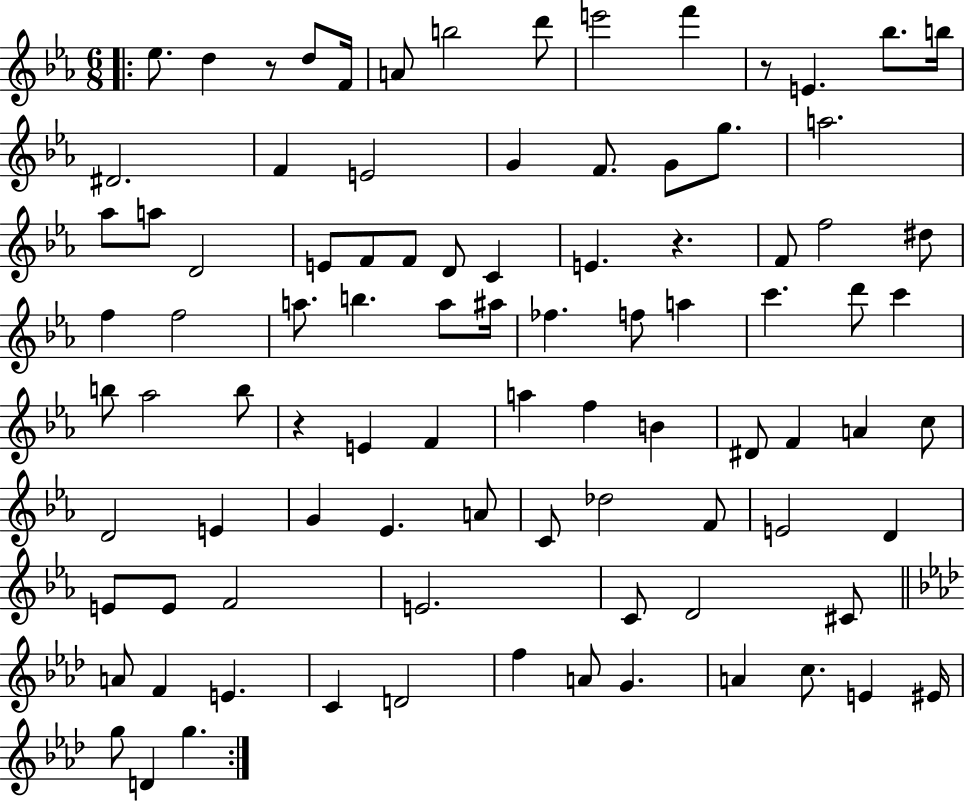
Eb5/e. D5/q R/e D5/e F4/s A4/e B5/h D6/e E6/h F6/q R/e E4/q. Bb5/e. B5/s D#4/h. F4/q E4/h G4/q F4/e. G4/e G5/e. A5/h. Ab5/e A5/e D4/h E4/e F4/e F4/e D4/e C4/q E4/q. R/q. F4/e F5/h D#5/e F5/q F5/h A5/e. B5/q. A5/e A#5/s Fb5/q. F5/e A5/q C6/q. D6/e C6/q B5/e Ab5/h B5/e R/q E4/q F4/q A5/q F5/q B4/q D#4/e F4/q A4/q C5/e D4/h E4/q G4/q Eb4/q. A4/e C4/e Db5/h F4/e E4/h D4/q E4/e E4/e F4/h E4/h. C4/e D4/h C#4/e A4/e F4/q E4/q. C4/q D4/h F5/q A4/e G4/q. A4/q C5/e. E4/q E#4/s G5/e D4/q G5/q.